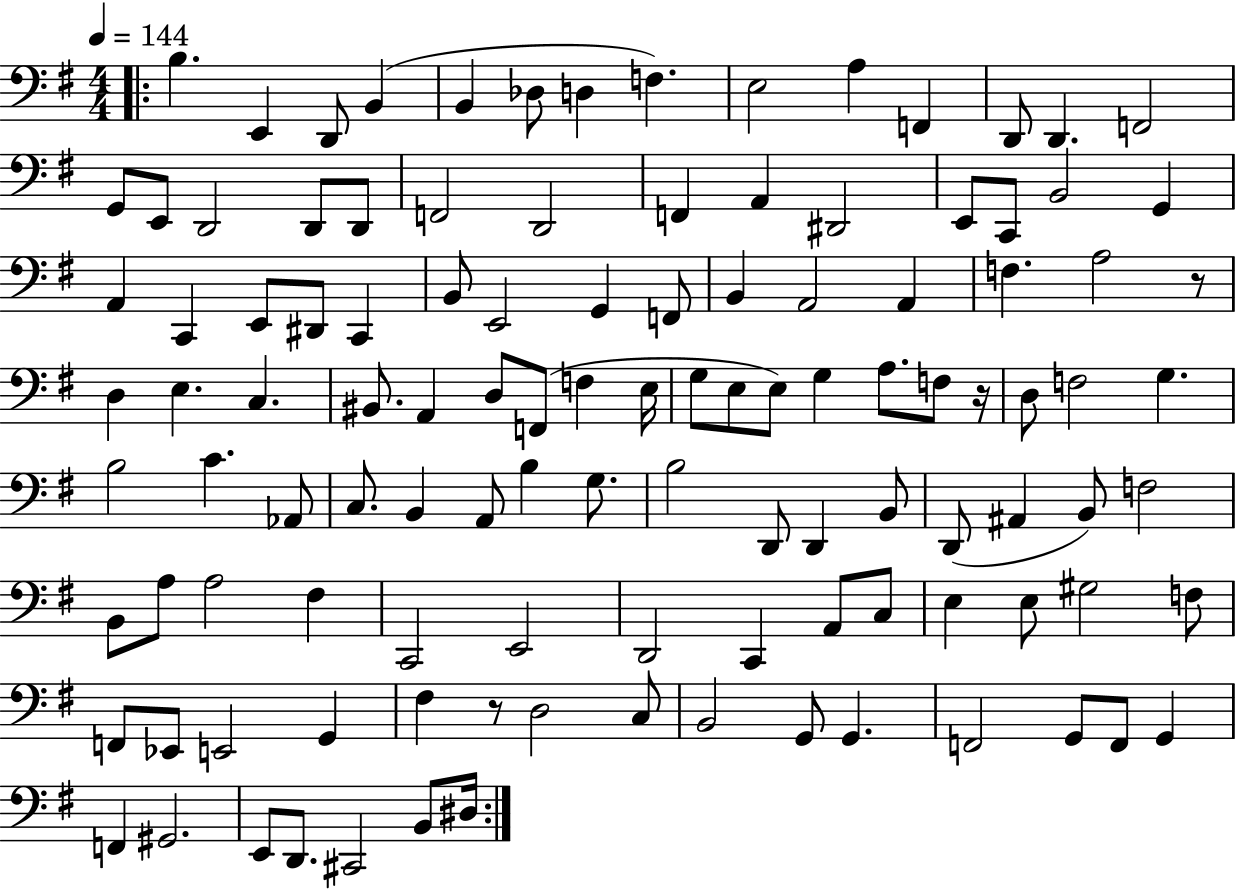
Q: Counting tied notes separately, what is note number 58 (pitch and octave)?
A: D3